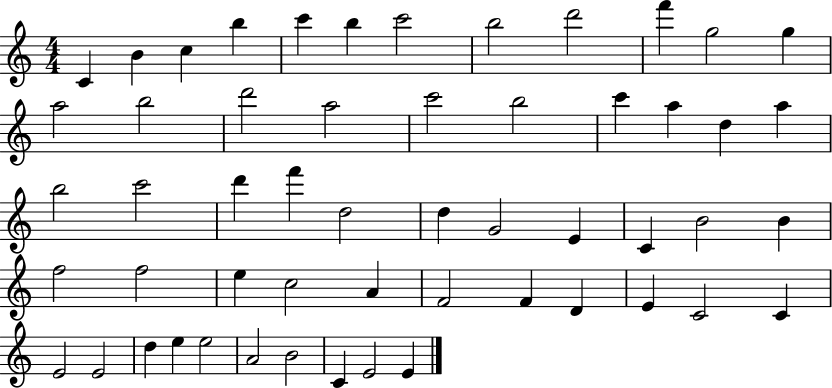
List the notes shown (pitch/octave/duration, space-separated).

C4/q B4/q C5/q B5/q C6/q B5/q C6/h B5/h D6/h F6/q G5/h G5/q A5/h B5/h D6/h A5/h C6/h B5/h C6/q A5/q D5/q A5/q B5/h C6/h D6/q F6/q D5/h D5/q G4/h E4/q C4/q B4/h B4/q F5/h F5/h E5/q C5/h A4/q F4/h F4/q D4/q E4/q C4/h C4/q E4/h E4/h D5/q E5/q E5/h A4/h B4/h C4/q E4/h E4/q